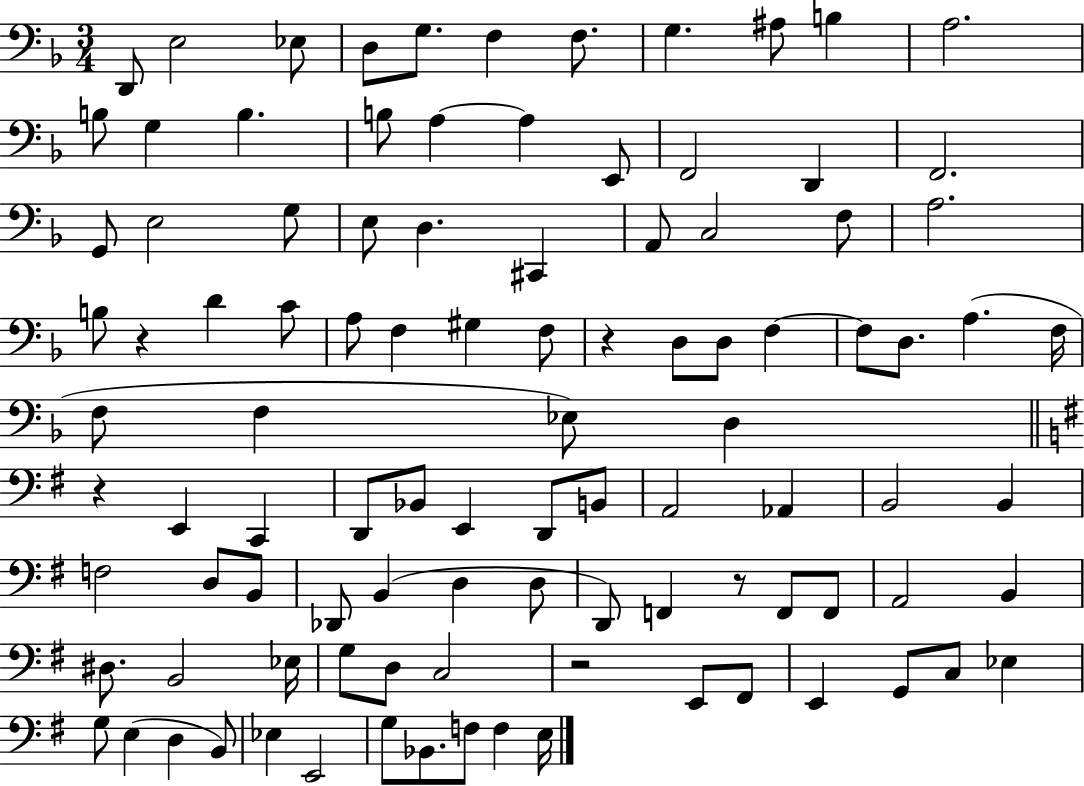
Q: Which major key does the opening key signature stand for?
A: F major